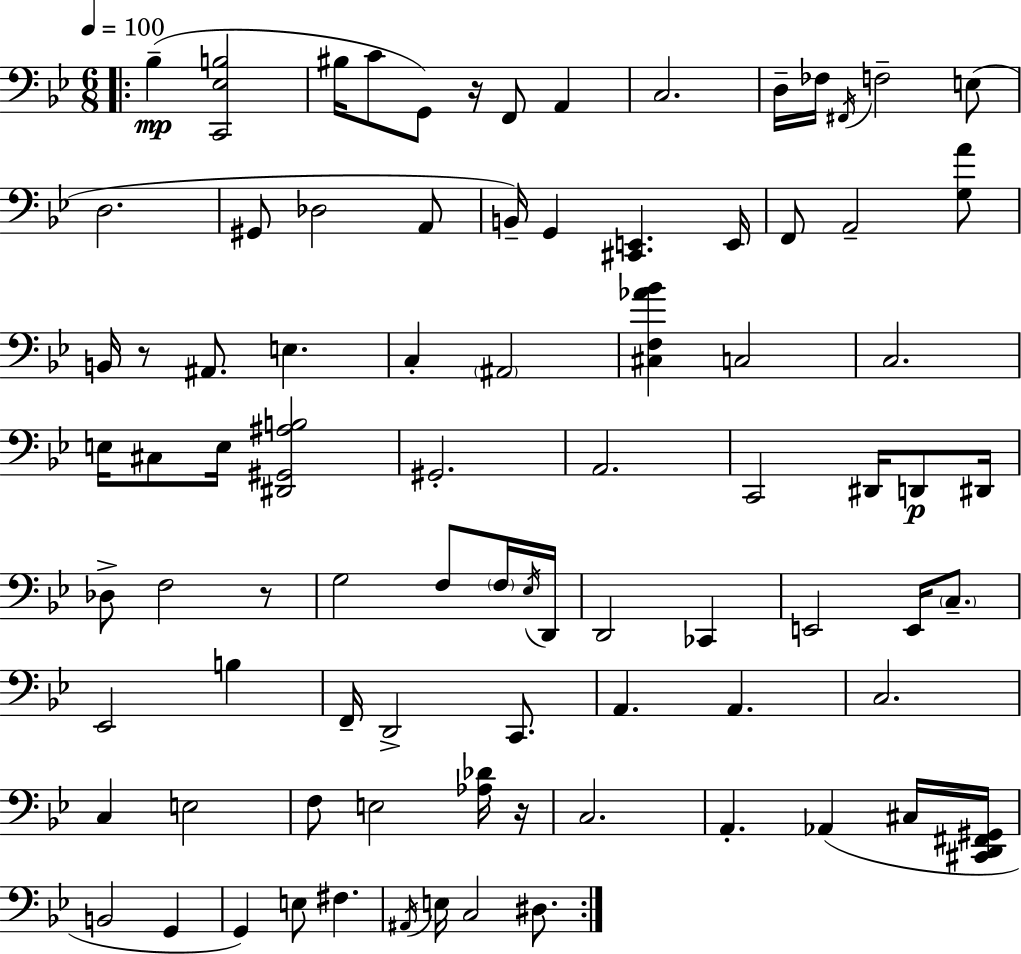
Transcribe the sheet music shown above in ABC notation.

X:1
T:
M:6/8
L:1/8
Q:1/4=100
K:Gm clef=bass
|: (!mp!!tenuto!B,2 [C,,E,=B,]4 | ^B,/2 C G,,) z/2 F,, A,,2 | C,6 | !tenuto!D,/2 _F,/2 {/^F,,/2} !tenuto!=F,4 (=E, |
D,6 | ^G,, _D,4 A,, | !tenuto!=B,,/2) G,,2 [^C,,=E,,]3 =E,,/2 | F,, !tenuto!A,,4 [G,A] |
=B,,/2 z ^A,,3/2 =E,3 | .C,2 ^A,,4 | [^C,F,_AB]2 =C,4 | C,6 |
=E,/2 ^C, =E,/2 [^D,,^G,,^A,=B,]4 | .^G,,6 | A,,6 | C,,4 ^D,,/2 !p!=D,, ^D,,/2 |
!accent!_D, F,4 z | G,4 F, F,/2 {/E,/2} D,,/2 | D,,4 _C,,2 | =E,,4 =E,,/2 !tenuto!C,3/2 |
E,,4 =B,2 | !tenuto!F,,/2 !accent!D,,4 C,,3/2 | A,,3 A,,3 | C,6 |
C,2 =E,4 | F, =E,4 [_A,_D]/2 z/2 | C,6 | .A,,3 (_A,,2 ^C,/2 [^C,,D,,^F,,^G,,]/2 |
=B,,4 G,,2 | G,,2) =E, ^F,3 | {/^A,,/2} =E,/2 C,4 ^D,3/2 :|